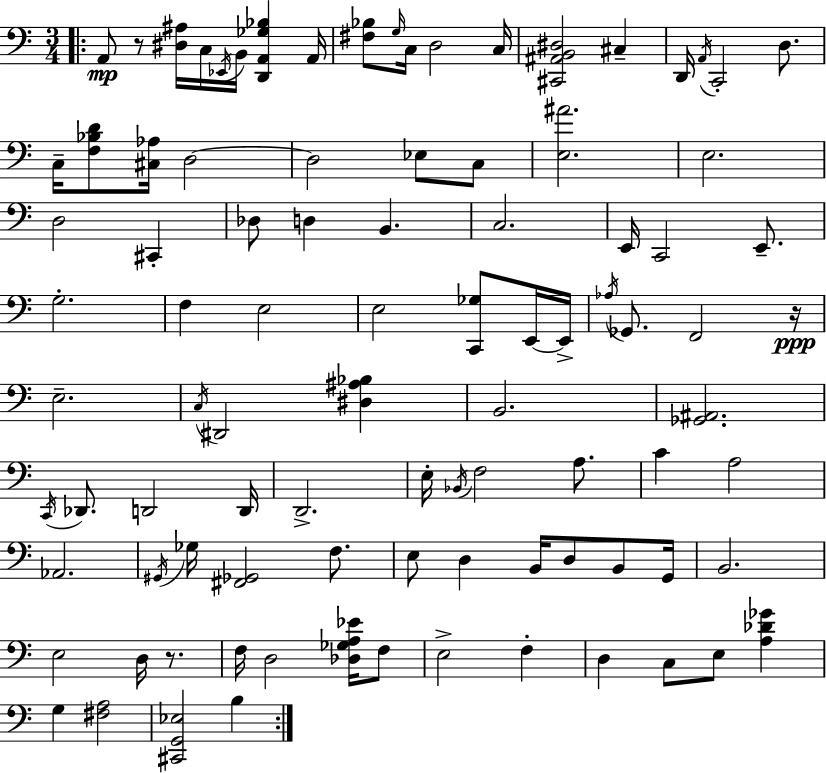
{
  \clef bass
  \numericTimeSignature
  \time 3/4
  \key a \minor
  \repeat volta 2 { \bar ".|:" a,8\mp r8 <dis ais>16 c16 \acciaccatura { ees,16 } b,16 <d, a, ges bes>4 a,16 | <fis bes>8 \grace { g16 } c16 d2 c16 | <cis, ais, b, dis>2 cis4-- | d,16 \acciaccatura { a,16 } c,2-. d8. | \break c16-- <f bes d'>8 <cis aes>16 d2~ | d2 ees8 c8 | <e ais'>2. | e2. | \break d2 cis,4-. | des8 d4 b,4. | c2. | e,16 c,2 e,8.-- | \break g2.-. | f4 e2 | e2 <c, ges>8 e,16~ e,16-> | \acciaccatura { aes16 } ges,8. f,2 r16\ppp | \break e2.-- | \acciaccatura { c16 } dis,2 <dis ais bes>4 | b,2. | <ges, ais,>2. | \break \acciaccatura { c,16 } des,8. d,2 d,16 | d,2.-> | e16-. \acciaccatura { bes,16 } f2 a8. | c'4 a2 | \break aes,2. | \acciaccatura { gis,16 } ges16 <fis, ges,>2 f8. | e8 d4 b,16 d8 b,8 g,16 | b,2. | \break e2 d16 r8. | f16 d2 <des ges a ees'>16 f8 | e2-> f4-. | d4 c8 e8 <a des' ges'>4 | \break g4 <fis a>2 | <cis, g, ees>2 b4 | }
}